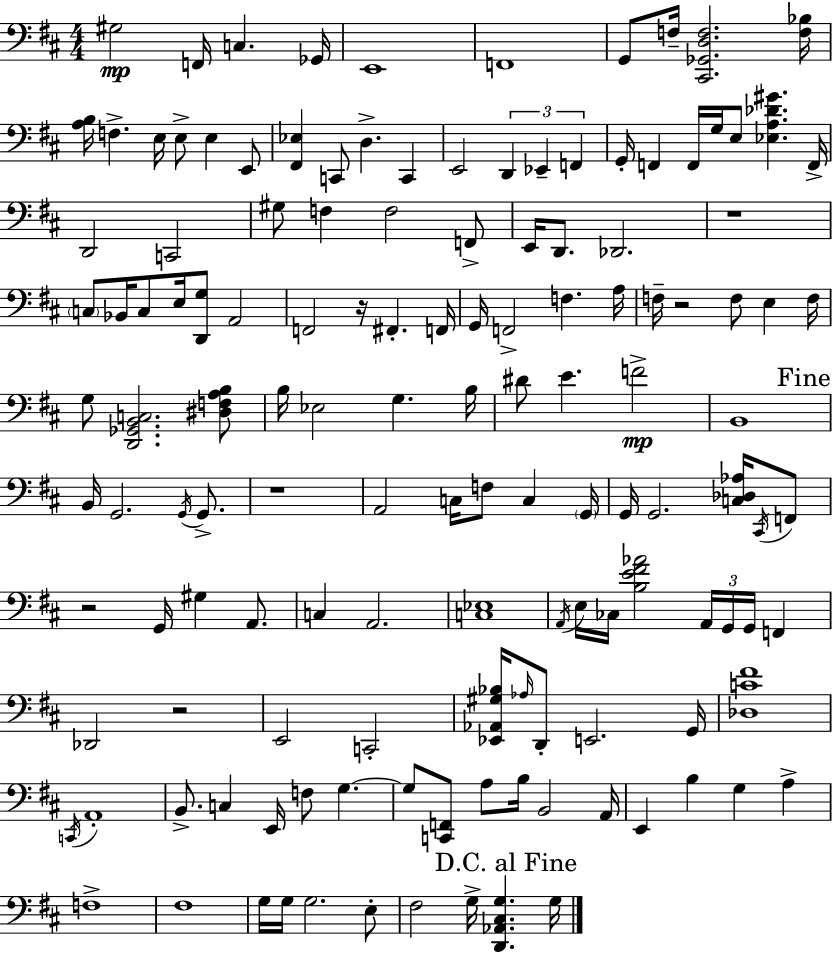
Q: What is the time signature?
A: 4/4